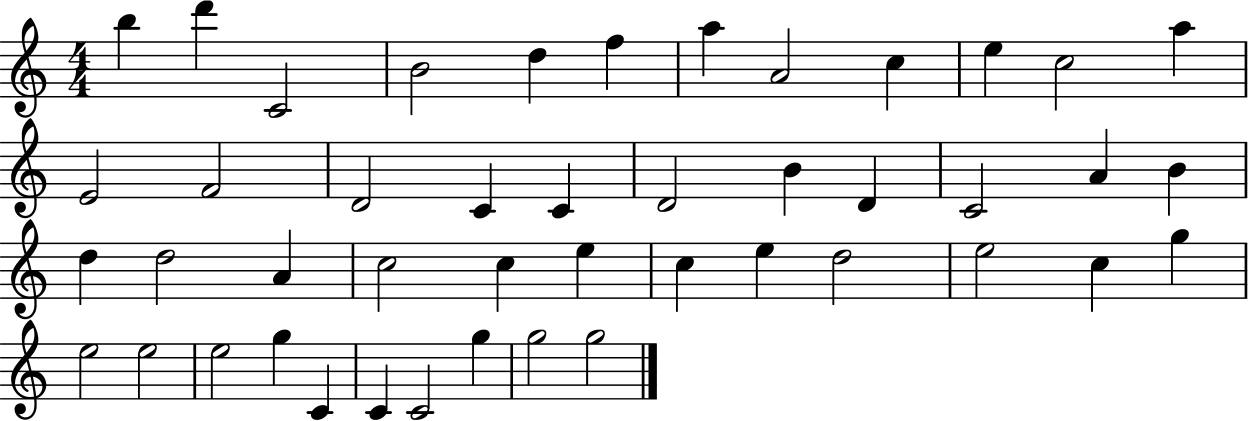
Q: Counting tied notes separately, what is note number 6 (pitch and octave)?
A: F5